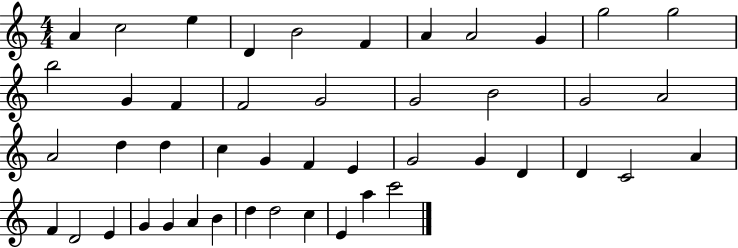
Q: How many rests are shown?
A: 0